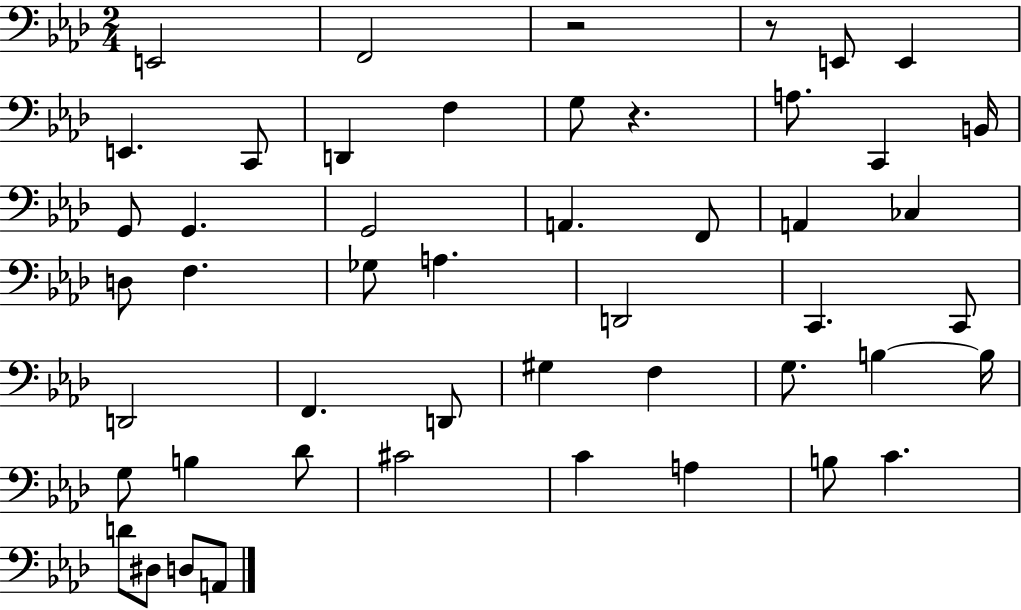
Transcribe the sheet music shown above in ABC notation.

X:1
T:
M:2/4
L:1/8
K:Ab clef=bass
=E,,4 | F,,4 | z4 | z =E,, =E,,2 |
=E,,3 C,, | =D,,2 F,2 | G, z3 | =A,3/2 C,,2 =B,,/2 |
G,, G,,3 | G,,4 | =A,,3 F,, | =A,,2 _C,2 |
=D, F,3 | _G, =A,3 | =D,,4 | C,,3 C,, |
=D,,4 | F,,3 =D,, | ^G,2 F,2 | G,3/2 =B,2- =B,/2 |
G, =B,2 D | ^C4 | C2 =A,2 | =B, C3 |
=D ^D, =D, =A,, |]